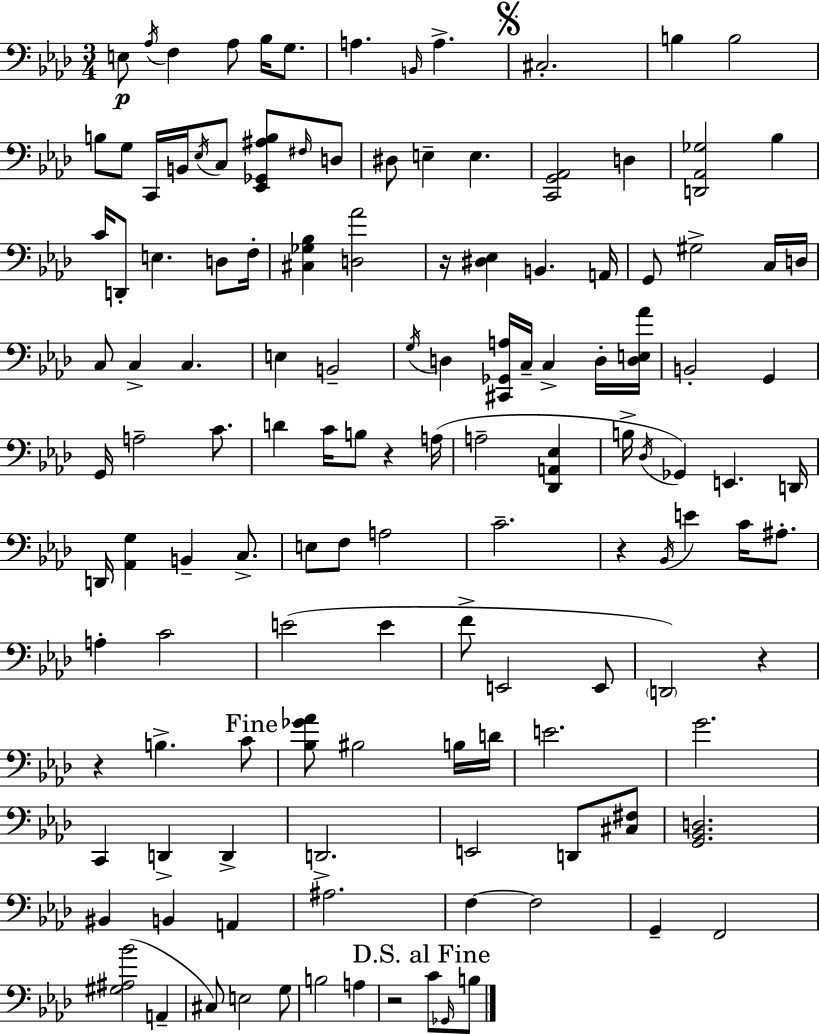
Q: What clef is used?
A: bass